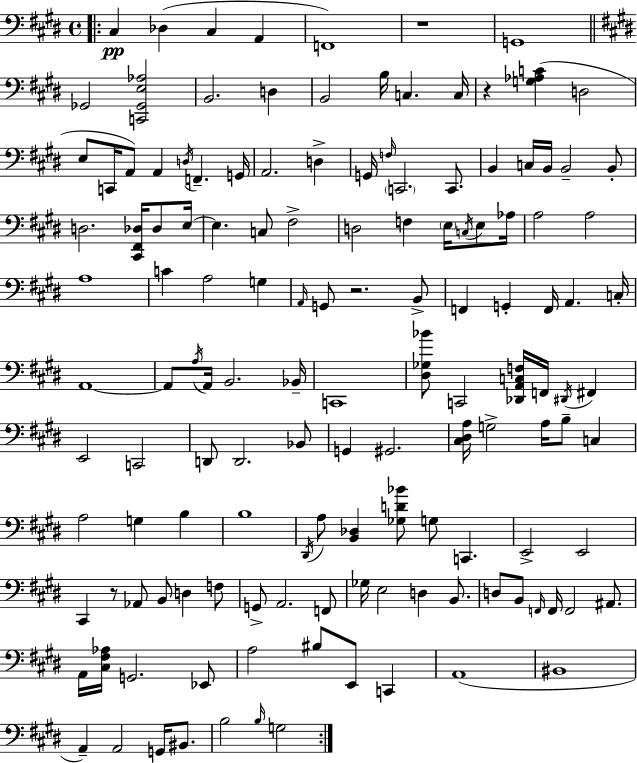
{
  \clef bass
  \time 4/4
  \defaultTimeSignature
  \key e \major
  \repeat volta 2 { \bar ".|:" cis4\pp des4( cis4 a,4 | f,1) | r1 | g,1 | \break \bar "||" \break \key e \major ges,2 <c, ges, e aes>2 | b,2. d4 | b,2 b16 c4. c16 | r4 <g aes c'>4( d2 | \break e8 c,16 a,8) a,4 \acciaccatura { d16 } f,4.-- g,16 | a,2. d4-> | g,16 \grace { f16 } \parenthesize c,2. c,8. | b,4 c16 b,16 b,2-- b,8-. | \break d2. <cis, fis, des>16 des8 e16~ | e4. c8 fis2-> | d2 f4 \parenthesize e16 \acciaccatura { c16 } e8 aes16 | a2 a2 | \break a1 | c'4 a2 g4 | \grace { a,16 } g,8 r2. b,8-> | f,4 g,4-. f,16 a,4. c16-. | \break a,1~ | a,8 \acciaccatura { a16 } a,16 b,2. bes,16-- | c,1 | <dis ges bes'>8 c,2 <des, a, c f>16 f,16 \acciaccatura { dis,16 } fis,4 | \break e,2 c,2 | d,8 d,2. bes,8 | g,4 gis,2. | <cis dis a>16 g2-> a16 b8-- c4 | \break a2 g4 b4 | b1 | \acciaccatura { dis,16 } a8 <b, des>4 <ges d' bes'>8 g8 c,4. | e,2-> e,2 | \break cis,4 r8 aes,8 b,8 d4 f8 | g,8-> a,2. f,8 | ges16 e2 d4 b,8. | d8 b,8 \grace { f,16 } f,16 f,2 ais,8. | \break a,16 <cis fis aes>16 g,2. ees,8 | a2 bis8 e,8 c,4 | a,1( | bis,1 | \break a,4--) a,2 g,16 bis,8. | b2 \grace { b16 } g2 | }
}